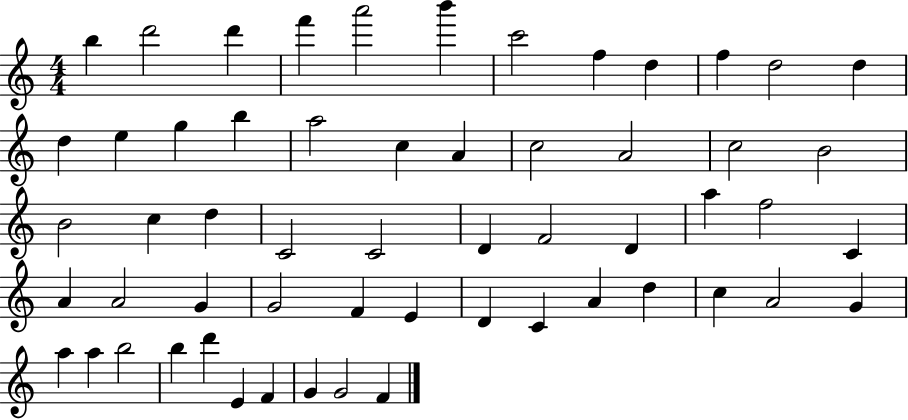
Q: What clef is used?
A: treble